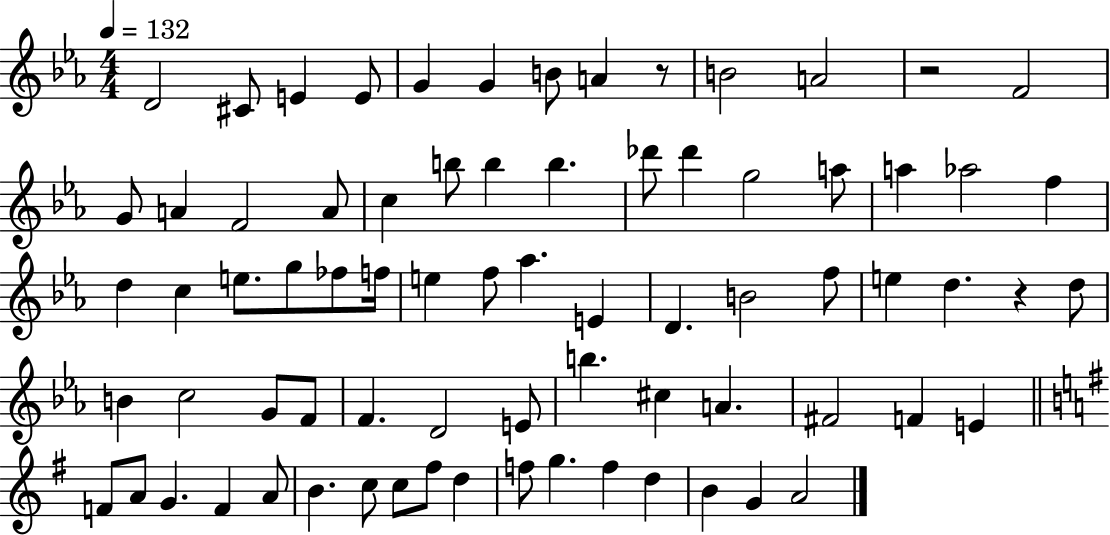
{
  \clef treble
  \numericTimeSignature
  \time 4/4
  \key ees \major
  \tempo 4 = 132
  d'2 cis'8 e'4 e'8 | g'4 g'4 b'8 a'4 r8 | b'2 a'2 | r2 f'2 | \break g'8 a'4 f'2 a'8 | c''4 b''8 b''4 b''4. | des'''8 des'''4 g''2 a''8 | a''4 aes''2 f''4 | \break d''4 c''4 e''8. g''8 fes''8 f''16 | e''4 f''8 aes''4. e'4 | d'4. b'2 f''8 | e''4 d''4. r4 d''8 | \break b'4 c''2 g'8 f'8 | f'4. d'2 e'8 | b''4. cis''4 a'4. | fis'2 f'4 e'4 | \break \bar "||" \break \key e \minor f'8 a'8 g'4. f'4 a'8 | b'4. c''8 c''8 fis''8 d''4 | f''8 g''4. f''4 d''4 | b'4 g'4 a'2 | \break \bar "|."
}